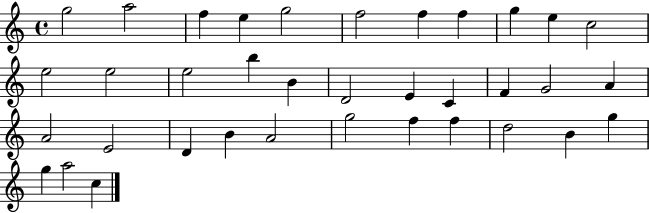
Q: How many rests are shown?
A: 0